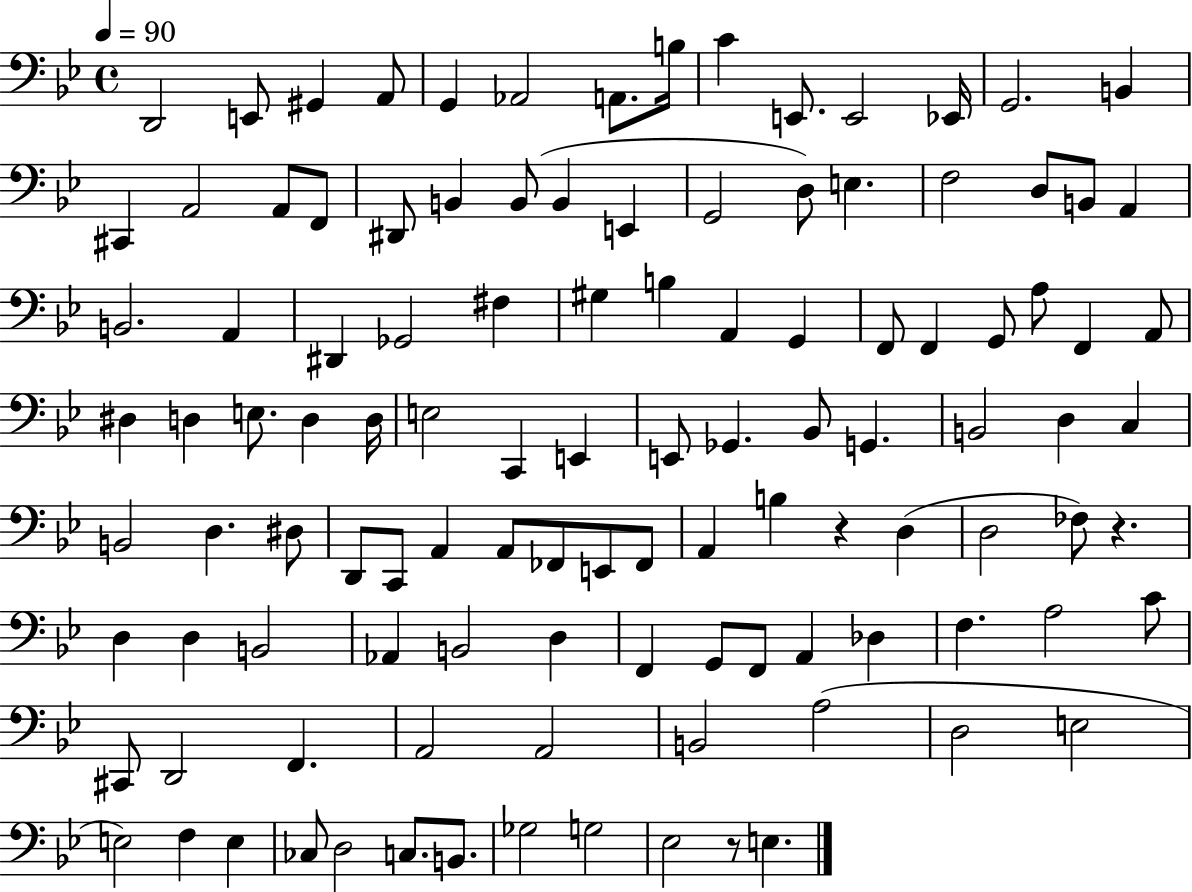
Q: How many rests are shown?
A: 3